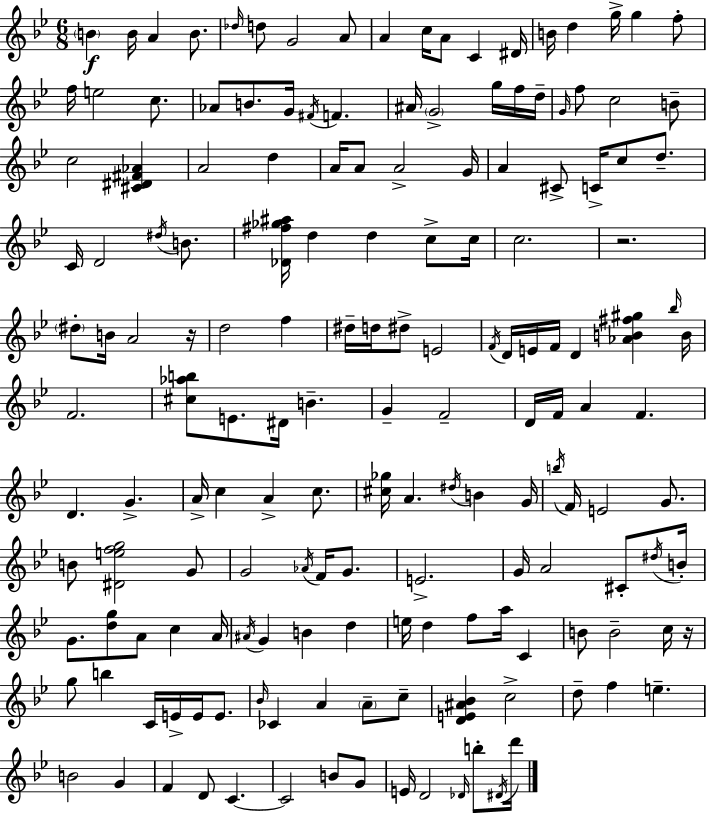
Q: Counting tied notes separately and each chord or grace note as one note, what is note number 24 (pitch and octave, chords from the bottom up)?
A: G4